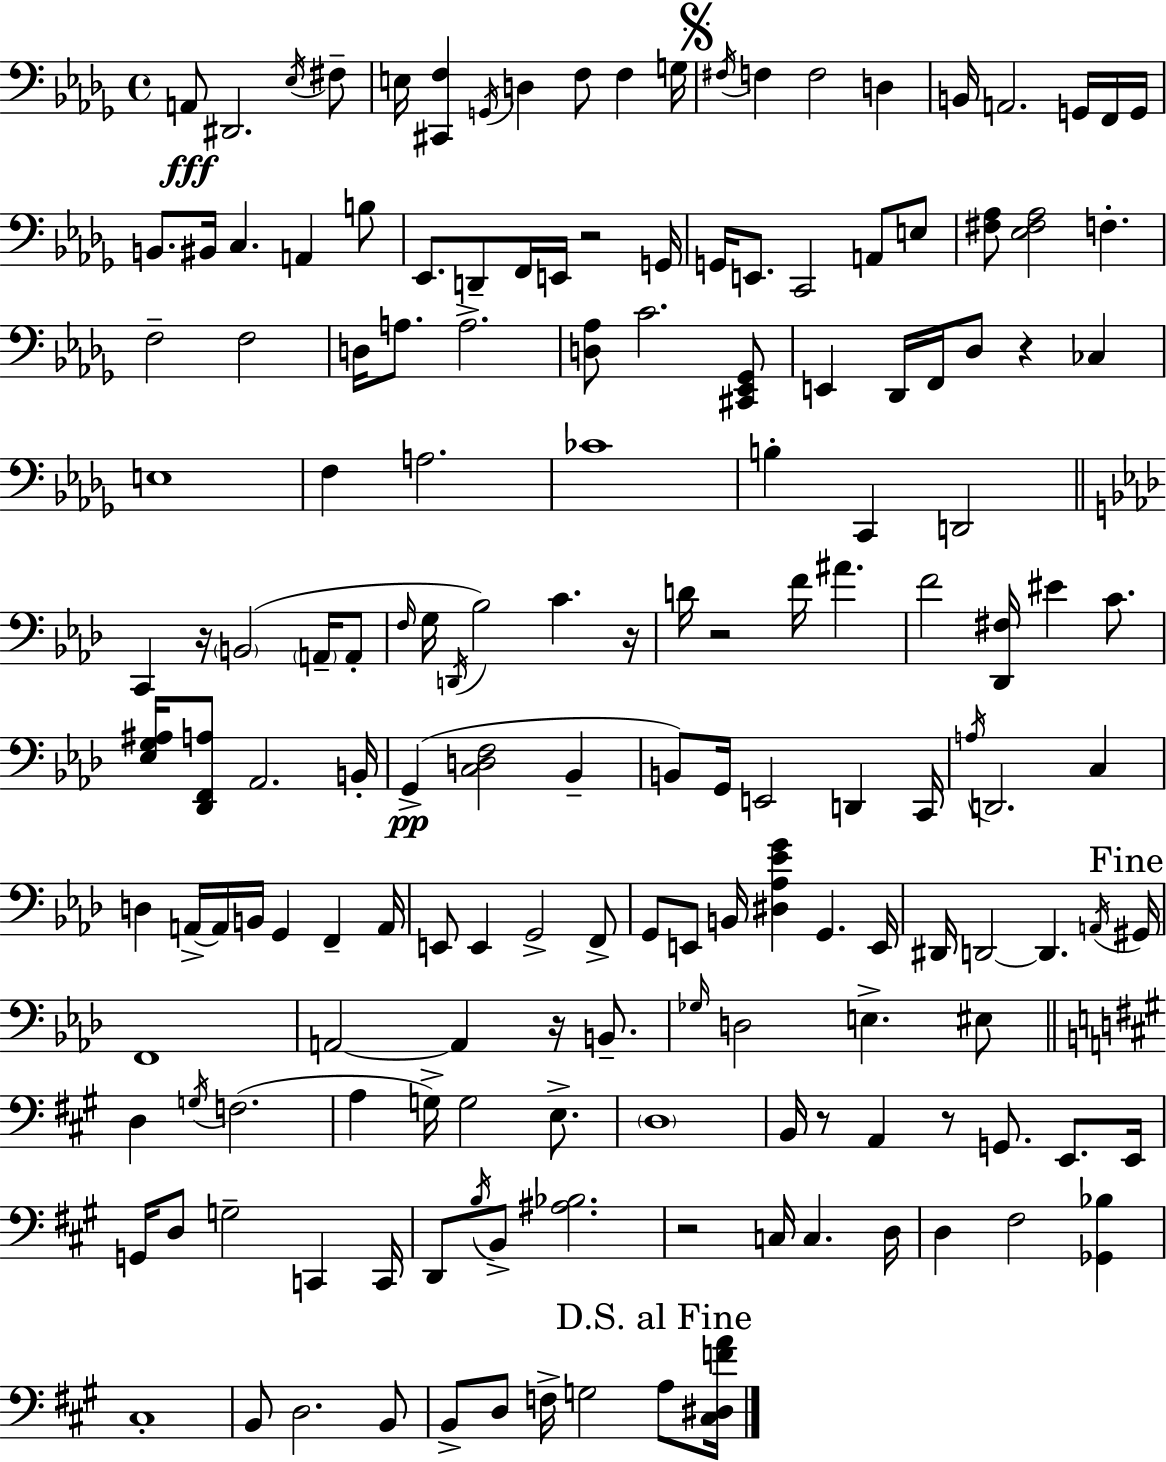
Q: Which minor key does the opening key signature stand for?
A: Bb minor